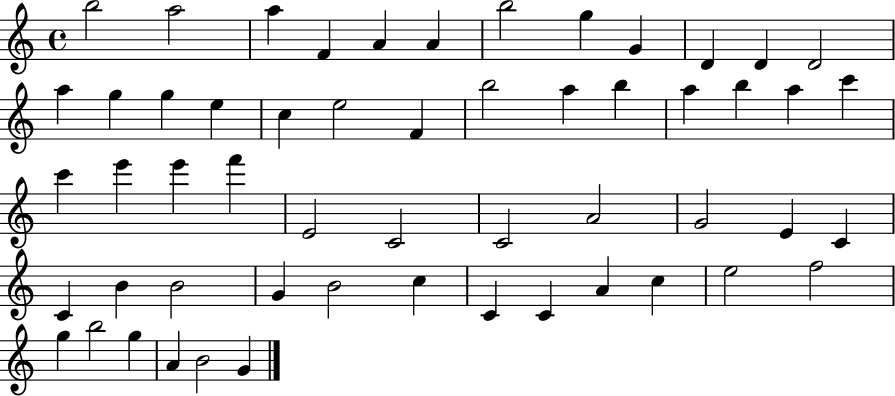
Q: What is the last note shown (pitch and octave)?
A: G4